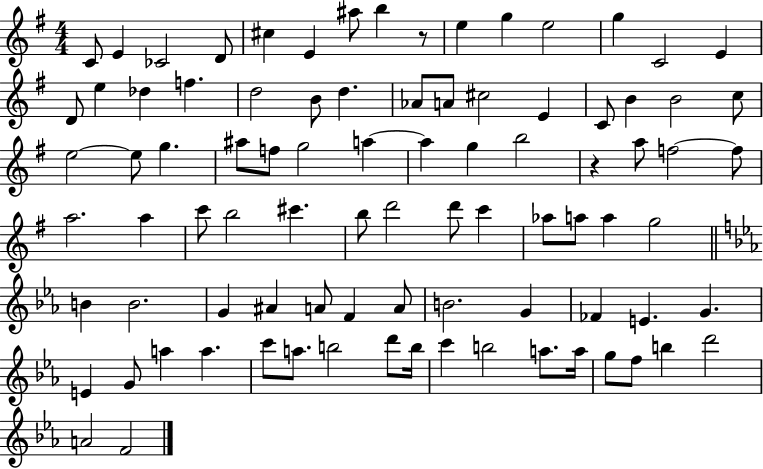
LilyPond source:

{
  \clef treble
  \numericTimeSignature
  \time 4/4
  \key g \major
  c'8 e'4 ces'2 d'8 | cis''4 e'4 ais''8 b''4 r8 | e''4 g''4 e''2 | g''4 c'2 e'4 | \break d'8 e''4 des''4 f''4. | d''2 b'8 d''4. | aes'8 a'8 cis''2 e'4 | c'8 b'4 b'2 c''8 | \break e''2~ e''8 g''4. | ais''8 f''8 g''2 a''4~ | a''4 g''4 b''2 | r4 a''8 f''2~ f''8 | \break a''2. a''4 | c'''8 b''2 cis'''4. | b''8 d'''2 d'''8 c'''4 | aes''8 a''8 a''4 g''2 | \break \bar "||" \break \key ees \major b'4 b'2. | g'4 ais'4 a'8 f'4 a'8 | b'2. g'4 | fes'4 e'4. g'4. | \break e'4 g'8 a''4 a''4. | c'''8 a''8. b''2 d'''8 b''16 | c'''4 b''2 a''8. a''16 | g''8 f''8 b''4 d'''2 | \break a'2 f'2 | \bar "|."
}